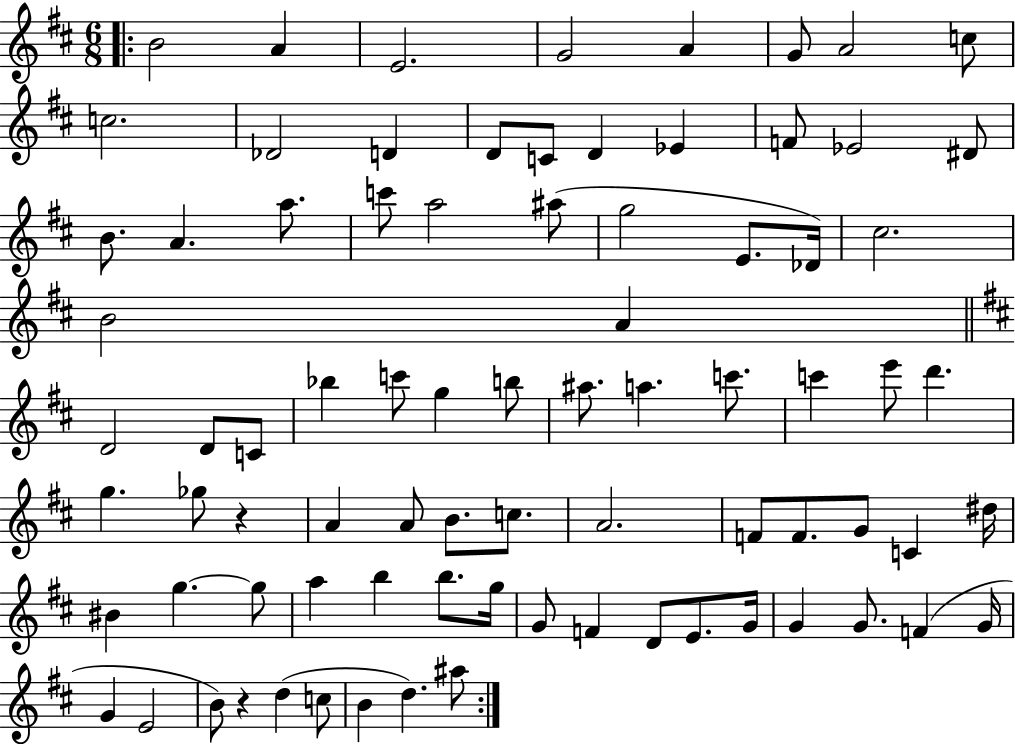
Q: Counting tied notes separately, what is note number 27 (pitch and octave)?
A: Db4